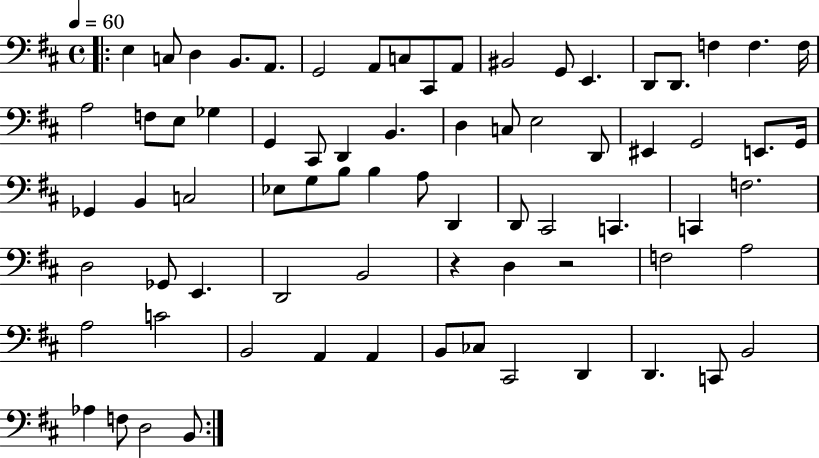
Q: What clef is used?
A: bass